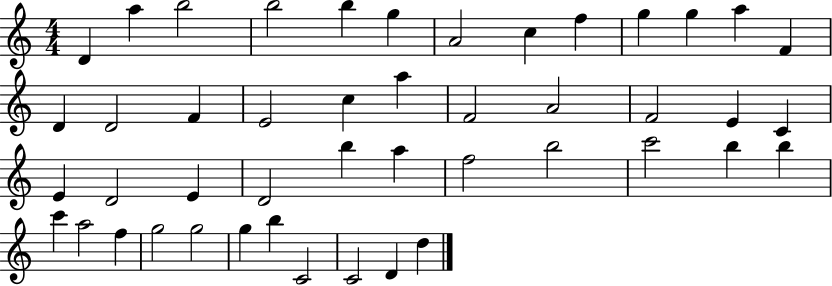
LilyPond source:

{
  \clef treble
  \numericTimeSignature
  \time 4/4
  \key c \major
  d'4 a''4 b''2 | b''2 b''4 g''4 | a'2 c''4 f''4 | g''4 g''4 a''4 f'4 | \break d'4 d'2 f'4 | e'2 c''4 a''4 | f'2 a'2 | f'2 e'4 c'4 | \break e'4 d'2 e'4 | d'2 b''4 a''4 | f''2 b''2 | c'''2 b''4 b''4 | \break c'''4 a''2 f''4 | g''2 g''2 | g''4 b''4 c'2 | c'2 d'4 d''4 | \break \bar "|."
}